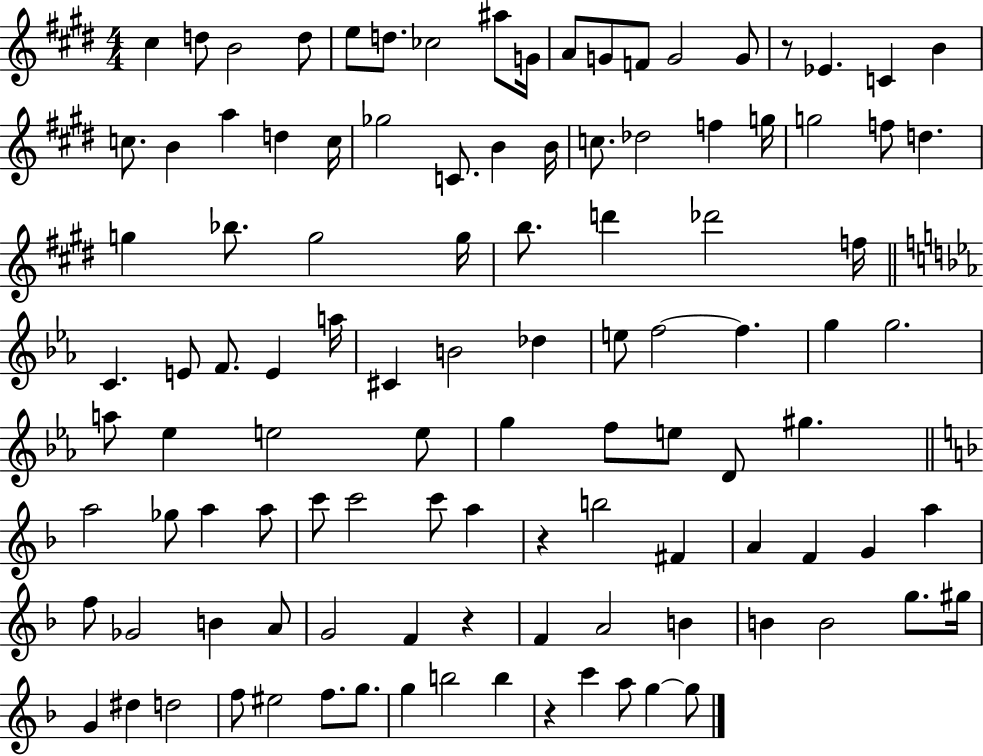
C#5/q D5/e B4/h D5/e E5/e D5/e. Cb5/h A#5/e G4/s A4/e G4/e F4/e G4/h G4/e R/e Eb4/q. C4/q B4/q C5/e. B4/q A5/q D5/q C5/s Gb5/h C4/e. B4/q B4/s C5/e. Db5/h F5/q G5/s G5/h F5/e D5/q. G5/q Bb5/e. G5/h G5/s B5/e. D6/q Db6/h F5/s C4/q. E4/e F4/e. E4/q A5/s C#4/q B4/h Db5/q E5/e F5/h F5/q. G5/q G5/h. A5/e Eb5/q E5/h E5/e G5/q F5/e E5/e D4/e G#5/q. A5/h Gb5/e A5/q A5/e C6/e C6/h C6/e A5/q R/q B5/h F#4/q A4/q F4/q G4/q A5/q F5/e Gb4/h B4/q A4/e G4/h F4/q R/q F4/q A4/h B4/q B4/q B4/h G5/e. G#5/s G4/q D#5/q D5/h F5/e E#5/h F5/e. G5/e. G5/q B5/h B5/q R/q C6/q A5/e G5/q G5/e